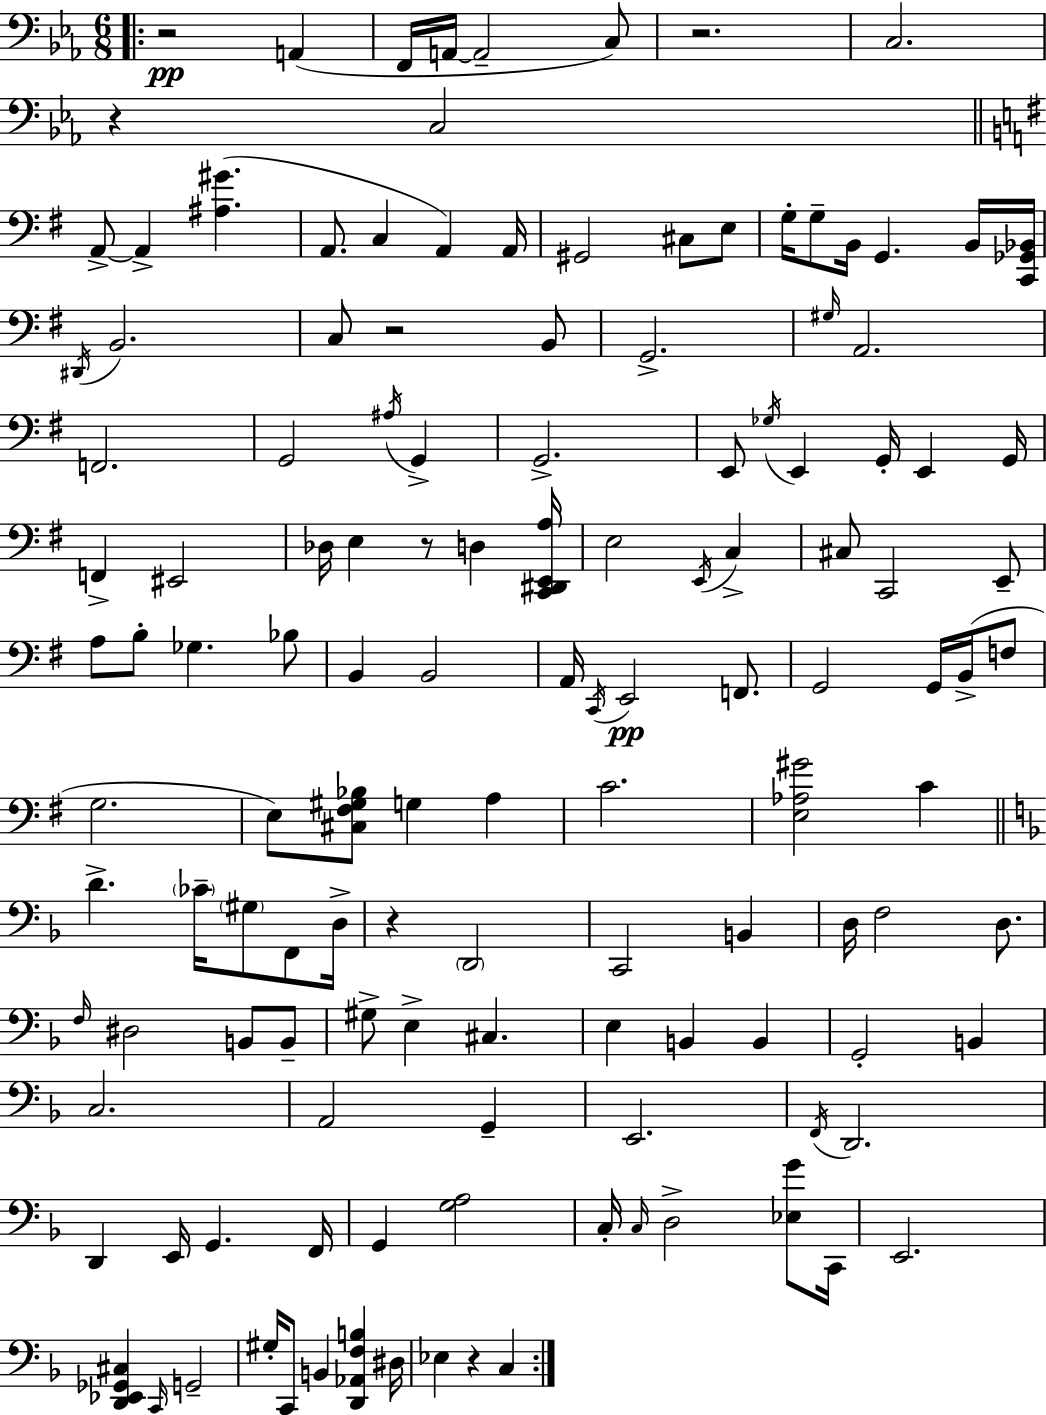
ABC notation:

X:1
T:
M:6/8
L:1/8
K:Eb clef=bass
|: !pp!z4 (=A,,2 | F,,/2 =A,,/2- !tenuto!=A,,4 C,) | z6 | C,6 |
z2 C,4 ||
K:Em clef=bass
!accent!A,,- !accent!A,,2 ([^A,^G]3 | A,,3/2 C,2 A,,2) A,,/2 | ^G,,4 ^C, E, | .G,/2 !tenuto!G, B,,/2 G,,3 B,,/2 [C,,_G,,_B,,]/2 |
{/^D,,/2} B,,6 | C, z4 B,, | !accent!G,,6 | {^G,/2} A,,6 |
=F,,6 | G,,4 {/^A,/2} !accent!G,,2 | !accent!G,,6 | E,, {/_G,/2} E,,2 .=G,,/2 E,,2 =G,,/2 |
!accent!=F,,2 ^E,,4 | _D,/2 E,2 z =D,2 [C,,^D,,E,,A,]/2 | E,4 {/E,,/2} !accent!C,2 | ^C, =C,,4 !tenuto!E,, |
A, .B, _G,3 _B, | B,,2 B,,4 | A,,/2 {/C,,/2} !pp!E,,4 =F,,3/2 | G,,4 G,,/2 (!accent!B,,/2 =F, |
G,6 | E,) [^C,F,^G,_B,] =G,2 A,2 | C6 | [E,_A,^G]4 C2 ||
K:F clef=bass
!accent!D3 !tenuto!_C/2 ^G, F,, !accent!D,/2 | z2 D,,4 | C,,4 =B,,2 | D,/2 F,4 D,3/2 |
{F,/2} ^D,4 =B,, !tenuto!=B,, | !accent!^G, !accent!E,2 ^C,3 | E,2 =B,,2 =B,,2 | .G,,4 =B,,2 |
C,6 | A,,4 !tenuto!G,,2 | E,,6 | {/F,,/2} D,,6 |
D,,2 E,,/2 G,,3 F,,/2 | G,,2 [G,A,]4 | .C,/2 {C,/2} !accent!D,4 [_E,G] C,,/2 | E,,6 |
[D,,_E,,_G,,^C,]2 {=C,,/2} !tenuto!=G,,4 | .^G,/2 C,, =B,,2 [D,,_A,,F,=B,]2 ^D,/2 | _E,2 z2 C,2 :|